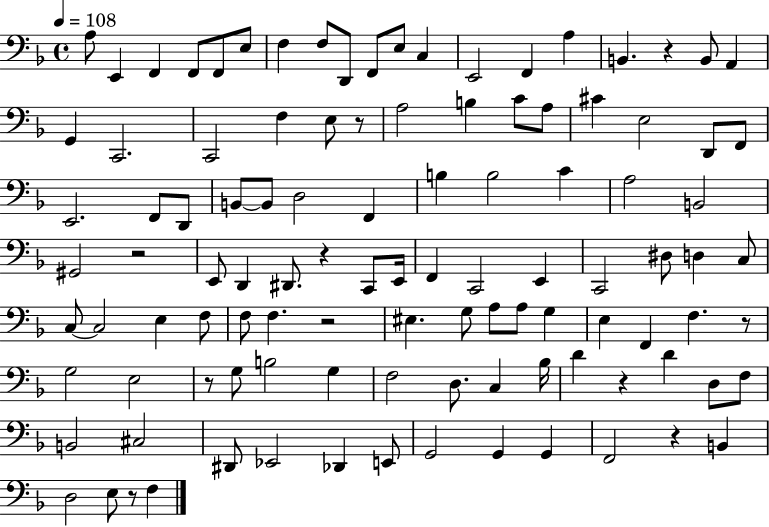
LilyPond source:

{
  \clef bass
  \time 4/4
  \defaultTimeSignature
  \key f \major
  \tempo 4 = 108
  a8 e,4 f,4 f,8 f,8 e8 | f4 f8 d,8 f,8 e8 c4 | e,2 f,4 a4 | b,4. r4 b,8 a,4 | \break g,4 c,2. | c,2 f4 e8 r8 | a2 b4 c'8 a8 | cis'4 e2 d,8 f,8 | \break e,2. f,8 d,8 | b,8~ b,8 d2 f,4 | b4 b2 c'4 | a2 b,2 | \break gis,2 r2 | e,8 d,4 dis,8. r4 c,8 e,16 | f,4 c,2 e,4 | c,2 dis8 d4 c8 | \break c8~ c2 e4 f8 | f8 f4. r2 | eis4. g8 a8 a8 g4 | e4 f,4 f4. r8 | \break g2 e2 | r8 g8 b2 g4 | f2 d8. c4 bes16 | d'4 r4 d'4 d8 f8 | \break b,2 cis2 | dis,8 ees,2 des,4 e,8 | g,2 g,4 g,4 | f,2 r4 b,4 | \break d2 e8 r8 f4 | \bar "|."
}